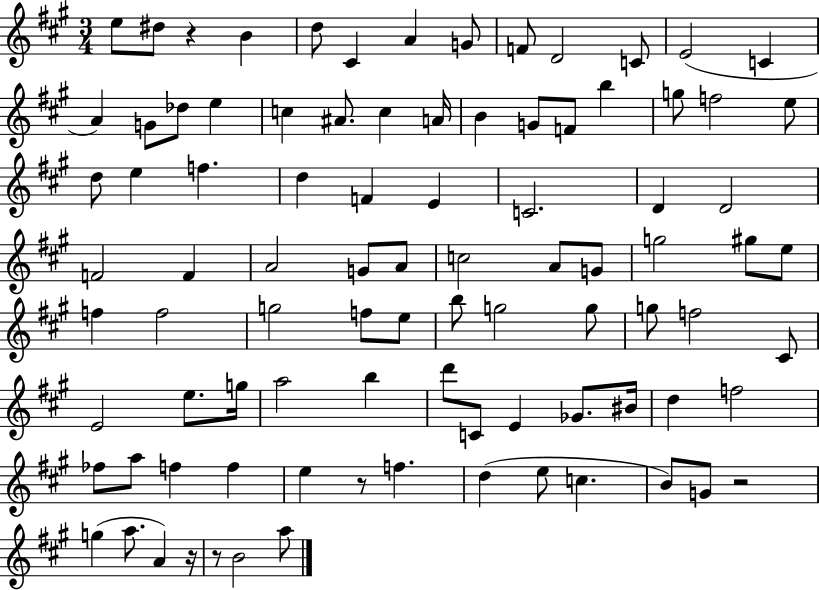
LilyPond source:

{
  \clef treble
  \numericTimeSignature
  \time 3/4
  \key a \major
  e''8 dis''8 r4 b'4 | d''8 cis'4 a'4 g'8 | f'8 d'2 c'8 | e'2( c'4 | \break a'4) g'8 des''8 e''4 | c''4 ais'8. c''4 a'16 | b'4 g'8 f'8 b''4 | g''8 f''2 e''8 | \break d''8 e''4 f''4. | d''4 f'4 e'4 | c'2. | d'4 d'2 | \break f'2 f'4 | a'2 g'8 a'8 | c''2 a'8 g'8 | g''2 gis''8 e''8 | \break f''4 f''2 | g''2 f''8 e''8 | b''8 g''2 g''8 | g''8 f''2 cis'8 | \break e'2 e''8. g''16 | a''2 b''4 | d'''8 c'8 e'4 ges'8. bis'16 | d''4 f''2 | \break fes''8 a''8 f''4 f''4 | e''4 r8 f''4. | d''4( e''8 c''4. | b'8) g'8 r2 | \break g''4( a''8. a'4) r16 | r8 b'2 a''8 | \bar "|."
}